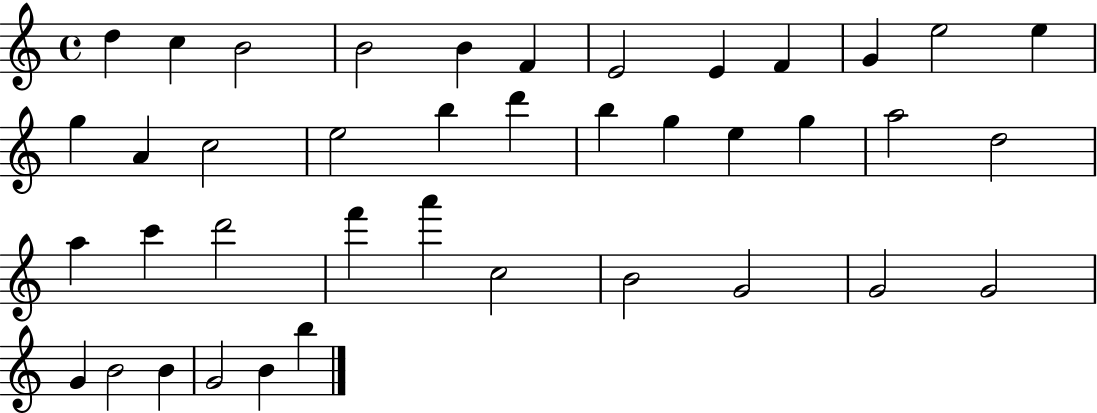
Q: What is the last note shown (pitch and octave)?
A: B5